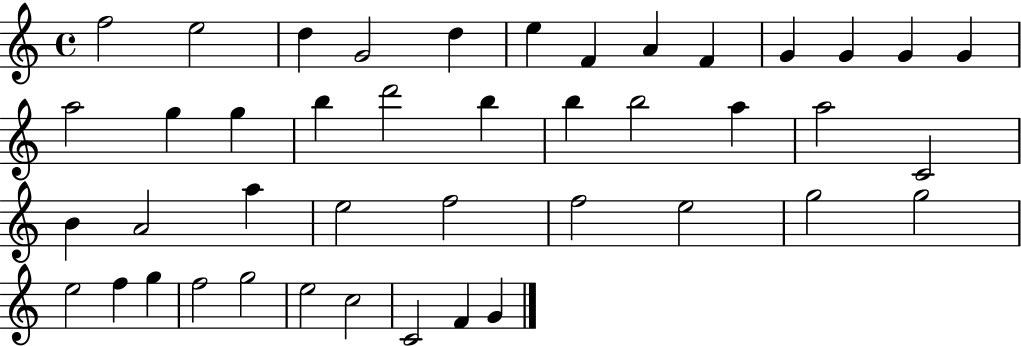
F5/h E5/h D5/q G4/h D5/q E5/q F4/q A4/q F4/q G4/q G4/q G4/q G4/q A5/h G5/q G5/q B5/q D6/h B5/q B5/q B5/h A5/q A5/h C4/h B4/q A4/h A5/q E5/h F5/h F5/h E5/h G5/h G5/h E5/h F5/q G5/q F5/h G5/h E5/h C5/h C4/h F4/q G4/q